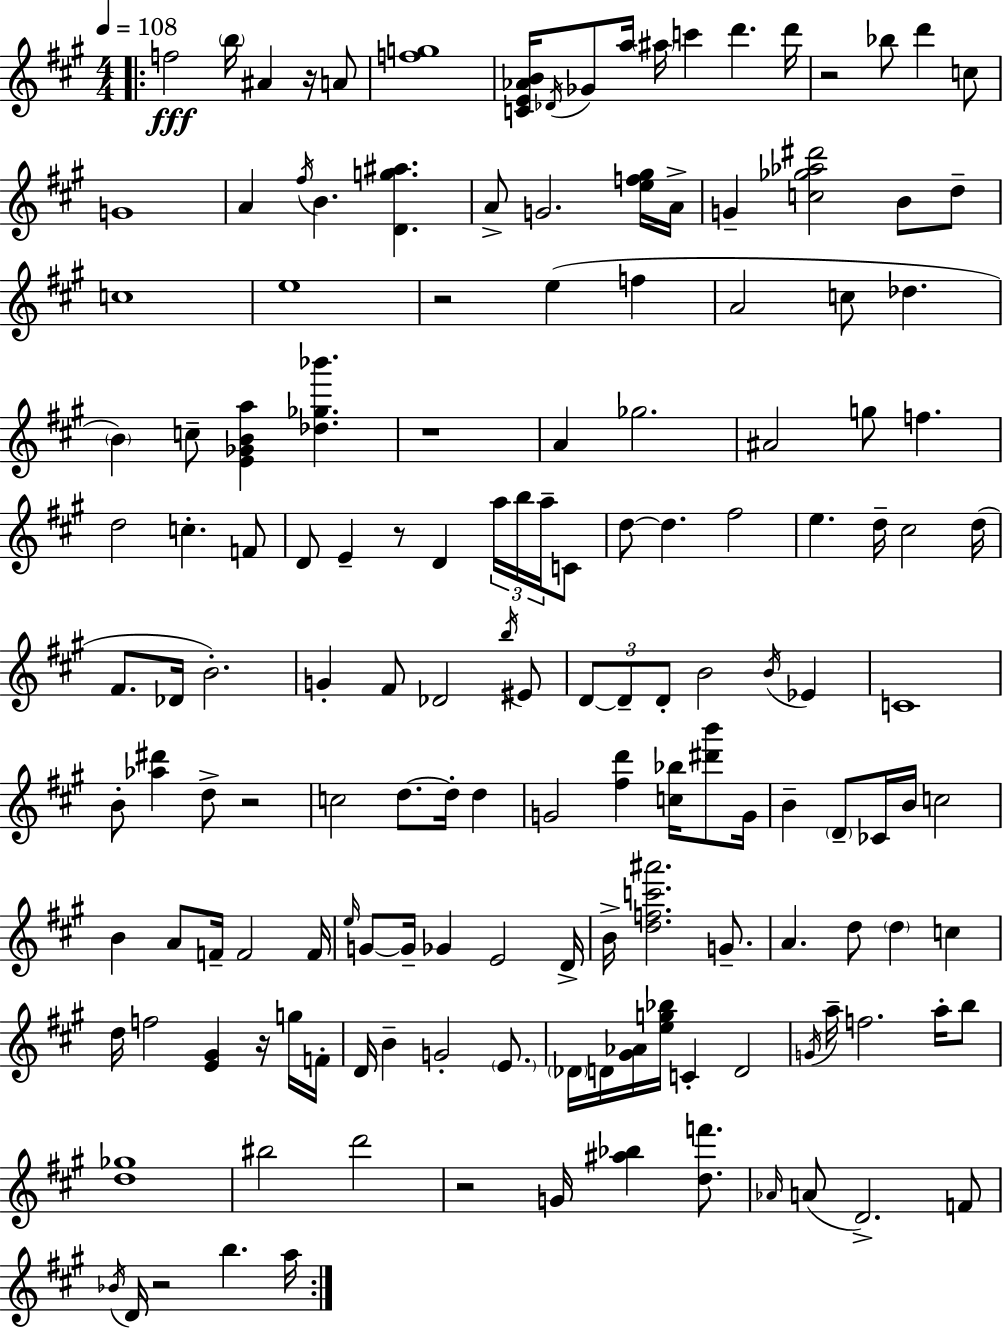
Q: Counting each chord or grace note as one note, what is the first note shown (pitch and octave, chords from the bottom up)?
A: F5